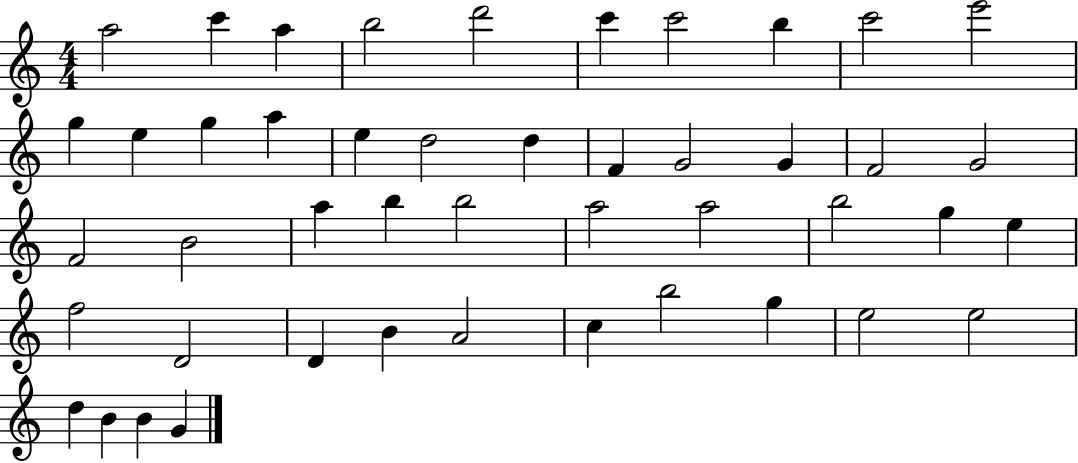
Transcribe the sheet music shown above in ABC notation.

X:1
T:
M:4/4
L:1/8
K:C
a4 c'2 a2 | b4 d'4 | c'2 c'4 b2 | c'4 e'4 |
g2 e2 g2 a2 | e2 d4 d2 | F2 G4 G2 | F4 G4 |
F4 B4 | a2 b2 b4 | a4 a4 | b4 g2 e2 |
f4 D4 | D2 B2 A4 | c2 b4 g2 | e4 e4 |
d2 B2 B2 G2 |]